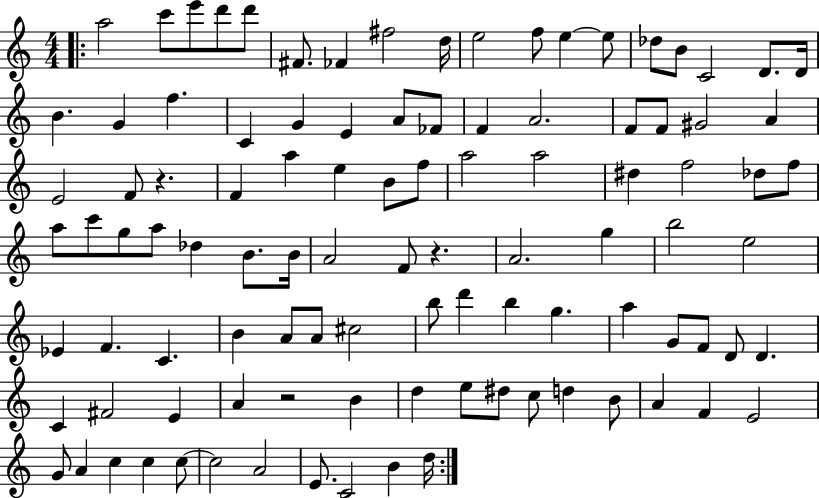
{
  \clef treble
  \numericTimeSignature
  \time 4/4
  \key c \major
  \repeat volta 2 { \bar ".|:" a''2 c'''8 e'''8 d'''8 d'''8 | fis'8. fes'4 fis''2 d''16 | e''2 f''8 e''4~ e''8 | des''8 b'8 c'2 d'8. d'16 | \break b'4. g'4 f''4. | c'4 g'4 e'4 a'8 fes'8 | f'4 a'2. | f'8 f'8 gis'2 a'4 | \break e'2 f'8 r4. | f'4 a''4 e''4 b'8 f''8 | a''2 a''2 | dis''4 f''2 des''8 f''8 | \break a''8 c'''8 g''8 a''8 des''4 b'8. b'16 | a'2 f'8 r4. | a'2. g''4 | b''2 e''2 | \break ees'4 f'4. c'4. | b'4 a'8 a'8 cis''2 | b''8 d'''4 b''4 g''4. | a''4 g'8 f'8 d'8 d'4. | \break c'4 fis'2 e'4 | a'4 r2 b'4 | d''4 e''8 dis''8 c''8 d''4 b'8 | a'4 f'4 e'2 | \break g'8 a'4 c''4 c''4 c''8~ | c''2 a'2 | e'8. c'2 b'4 d''16 | }
}